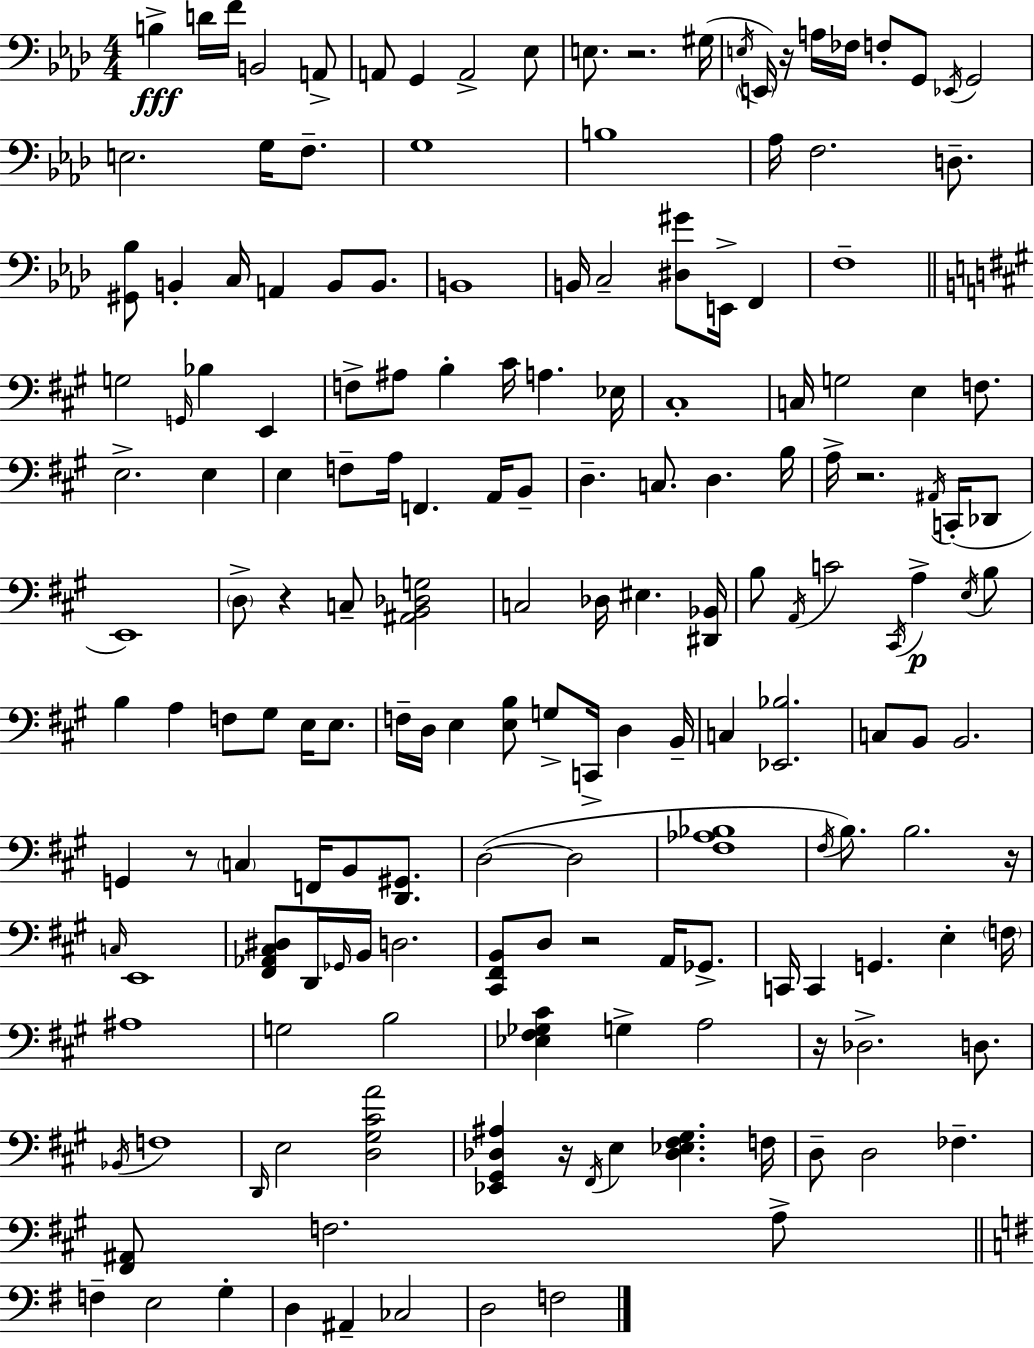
{
  \clef bass
  \numericTimeSignature
  \time 4/4
  \key f \minor
  b4->\fff d'16 f'16 b,2 a,8-> | a,8 g,4 a,2-> ees8 | e8. r2. gis16( | \acciaccatura { e16 } \parenthesize e,16) r16 a16 fes16 f8-. g,8 \acciaccatura { ees,16 } g,2 | \break e2. g16 f8.-- | g1 | b1 | aes16 f2. d8.-- | \break <gis, bes>8 b,4-. c16 a,4 b,8 b,8. | b,1 | b,16 c2-- <dis gis'>8 e,16-> f,4 | f1-- | \break \bar "||" \break \key a \major g2 \grace { g,16 } bes4 e,4 | f8-> ais8 b4-. cis'16 a4. ees16 | cis1-. | c16 g2 e4 f8. | \break e2.-> e4 | e4 f8-- a16 f,4. a,16 b,8-- | d4.-- c8. d4. b16 | a16-> r2. \acciaccatura { ais,16 }( c,16-. des,8 | \break e,1) | \parenthesize d8-> r4 c8-- <ais, b, des g>2 | c2 des16 eis4. <dis, bes,>16 | b8 \acciaccatura { a,16 } c'2 \acciaccatura { cis,16 }\p a4-> \acciaccatura { e16 } b8 | \break b4 a4 f8 gis8 e16 e8. | f16-- d16 e4 <e b>8 g8-> c,16-> d4 b,16-- | c4 <ees, bes>2. | c8 b,8 b,2. | \break g,4 r8 \parenthesize c4 f,16 b,8 <d, gis,>8. | d2~( d2 | <fis aes bes>1 | \acciaccatura { fis16 } b8.) b2. r16 | \break \grace { c16 } e,1 | <fis, aes, cis dis>8 d,16 \grace { ges,16 } b,16 d2. | <cis, fis, b,>8 d8 r2 a,16 ges,8.-> | c,16 c,4 g,4. e4-. \parenthesize f16 | \break ais1 | g2 b2 | <ees fis ges cis'>4 g4-> a2 | r16 des2.-> d8. | \break \acciaccatura { bes,16 } f1 | \grace { d,16 } e2 <d gis cis' a'>2 | <ees, gis, des ais>4 r16 \acciaccatura { fis,16 } e4 <des ees fis gis>4. f16 | d8-- d2 fes4.-- | \break <fis, ais,>8 f2. a8-> | \bar "||" \break \key e \minor f4-- e2 g4-. | d4 ais,4-- ces2 | d2 f2 | \bar "|."
}